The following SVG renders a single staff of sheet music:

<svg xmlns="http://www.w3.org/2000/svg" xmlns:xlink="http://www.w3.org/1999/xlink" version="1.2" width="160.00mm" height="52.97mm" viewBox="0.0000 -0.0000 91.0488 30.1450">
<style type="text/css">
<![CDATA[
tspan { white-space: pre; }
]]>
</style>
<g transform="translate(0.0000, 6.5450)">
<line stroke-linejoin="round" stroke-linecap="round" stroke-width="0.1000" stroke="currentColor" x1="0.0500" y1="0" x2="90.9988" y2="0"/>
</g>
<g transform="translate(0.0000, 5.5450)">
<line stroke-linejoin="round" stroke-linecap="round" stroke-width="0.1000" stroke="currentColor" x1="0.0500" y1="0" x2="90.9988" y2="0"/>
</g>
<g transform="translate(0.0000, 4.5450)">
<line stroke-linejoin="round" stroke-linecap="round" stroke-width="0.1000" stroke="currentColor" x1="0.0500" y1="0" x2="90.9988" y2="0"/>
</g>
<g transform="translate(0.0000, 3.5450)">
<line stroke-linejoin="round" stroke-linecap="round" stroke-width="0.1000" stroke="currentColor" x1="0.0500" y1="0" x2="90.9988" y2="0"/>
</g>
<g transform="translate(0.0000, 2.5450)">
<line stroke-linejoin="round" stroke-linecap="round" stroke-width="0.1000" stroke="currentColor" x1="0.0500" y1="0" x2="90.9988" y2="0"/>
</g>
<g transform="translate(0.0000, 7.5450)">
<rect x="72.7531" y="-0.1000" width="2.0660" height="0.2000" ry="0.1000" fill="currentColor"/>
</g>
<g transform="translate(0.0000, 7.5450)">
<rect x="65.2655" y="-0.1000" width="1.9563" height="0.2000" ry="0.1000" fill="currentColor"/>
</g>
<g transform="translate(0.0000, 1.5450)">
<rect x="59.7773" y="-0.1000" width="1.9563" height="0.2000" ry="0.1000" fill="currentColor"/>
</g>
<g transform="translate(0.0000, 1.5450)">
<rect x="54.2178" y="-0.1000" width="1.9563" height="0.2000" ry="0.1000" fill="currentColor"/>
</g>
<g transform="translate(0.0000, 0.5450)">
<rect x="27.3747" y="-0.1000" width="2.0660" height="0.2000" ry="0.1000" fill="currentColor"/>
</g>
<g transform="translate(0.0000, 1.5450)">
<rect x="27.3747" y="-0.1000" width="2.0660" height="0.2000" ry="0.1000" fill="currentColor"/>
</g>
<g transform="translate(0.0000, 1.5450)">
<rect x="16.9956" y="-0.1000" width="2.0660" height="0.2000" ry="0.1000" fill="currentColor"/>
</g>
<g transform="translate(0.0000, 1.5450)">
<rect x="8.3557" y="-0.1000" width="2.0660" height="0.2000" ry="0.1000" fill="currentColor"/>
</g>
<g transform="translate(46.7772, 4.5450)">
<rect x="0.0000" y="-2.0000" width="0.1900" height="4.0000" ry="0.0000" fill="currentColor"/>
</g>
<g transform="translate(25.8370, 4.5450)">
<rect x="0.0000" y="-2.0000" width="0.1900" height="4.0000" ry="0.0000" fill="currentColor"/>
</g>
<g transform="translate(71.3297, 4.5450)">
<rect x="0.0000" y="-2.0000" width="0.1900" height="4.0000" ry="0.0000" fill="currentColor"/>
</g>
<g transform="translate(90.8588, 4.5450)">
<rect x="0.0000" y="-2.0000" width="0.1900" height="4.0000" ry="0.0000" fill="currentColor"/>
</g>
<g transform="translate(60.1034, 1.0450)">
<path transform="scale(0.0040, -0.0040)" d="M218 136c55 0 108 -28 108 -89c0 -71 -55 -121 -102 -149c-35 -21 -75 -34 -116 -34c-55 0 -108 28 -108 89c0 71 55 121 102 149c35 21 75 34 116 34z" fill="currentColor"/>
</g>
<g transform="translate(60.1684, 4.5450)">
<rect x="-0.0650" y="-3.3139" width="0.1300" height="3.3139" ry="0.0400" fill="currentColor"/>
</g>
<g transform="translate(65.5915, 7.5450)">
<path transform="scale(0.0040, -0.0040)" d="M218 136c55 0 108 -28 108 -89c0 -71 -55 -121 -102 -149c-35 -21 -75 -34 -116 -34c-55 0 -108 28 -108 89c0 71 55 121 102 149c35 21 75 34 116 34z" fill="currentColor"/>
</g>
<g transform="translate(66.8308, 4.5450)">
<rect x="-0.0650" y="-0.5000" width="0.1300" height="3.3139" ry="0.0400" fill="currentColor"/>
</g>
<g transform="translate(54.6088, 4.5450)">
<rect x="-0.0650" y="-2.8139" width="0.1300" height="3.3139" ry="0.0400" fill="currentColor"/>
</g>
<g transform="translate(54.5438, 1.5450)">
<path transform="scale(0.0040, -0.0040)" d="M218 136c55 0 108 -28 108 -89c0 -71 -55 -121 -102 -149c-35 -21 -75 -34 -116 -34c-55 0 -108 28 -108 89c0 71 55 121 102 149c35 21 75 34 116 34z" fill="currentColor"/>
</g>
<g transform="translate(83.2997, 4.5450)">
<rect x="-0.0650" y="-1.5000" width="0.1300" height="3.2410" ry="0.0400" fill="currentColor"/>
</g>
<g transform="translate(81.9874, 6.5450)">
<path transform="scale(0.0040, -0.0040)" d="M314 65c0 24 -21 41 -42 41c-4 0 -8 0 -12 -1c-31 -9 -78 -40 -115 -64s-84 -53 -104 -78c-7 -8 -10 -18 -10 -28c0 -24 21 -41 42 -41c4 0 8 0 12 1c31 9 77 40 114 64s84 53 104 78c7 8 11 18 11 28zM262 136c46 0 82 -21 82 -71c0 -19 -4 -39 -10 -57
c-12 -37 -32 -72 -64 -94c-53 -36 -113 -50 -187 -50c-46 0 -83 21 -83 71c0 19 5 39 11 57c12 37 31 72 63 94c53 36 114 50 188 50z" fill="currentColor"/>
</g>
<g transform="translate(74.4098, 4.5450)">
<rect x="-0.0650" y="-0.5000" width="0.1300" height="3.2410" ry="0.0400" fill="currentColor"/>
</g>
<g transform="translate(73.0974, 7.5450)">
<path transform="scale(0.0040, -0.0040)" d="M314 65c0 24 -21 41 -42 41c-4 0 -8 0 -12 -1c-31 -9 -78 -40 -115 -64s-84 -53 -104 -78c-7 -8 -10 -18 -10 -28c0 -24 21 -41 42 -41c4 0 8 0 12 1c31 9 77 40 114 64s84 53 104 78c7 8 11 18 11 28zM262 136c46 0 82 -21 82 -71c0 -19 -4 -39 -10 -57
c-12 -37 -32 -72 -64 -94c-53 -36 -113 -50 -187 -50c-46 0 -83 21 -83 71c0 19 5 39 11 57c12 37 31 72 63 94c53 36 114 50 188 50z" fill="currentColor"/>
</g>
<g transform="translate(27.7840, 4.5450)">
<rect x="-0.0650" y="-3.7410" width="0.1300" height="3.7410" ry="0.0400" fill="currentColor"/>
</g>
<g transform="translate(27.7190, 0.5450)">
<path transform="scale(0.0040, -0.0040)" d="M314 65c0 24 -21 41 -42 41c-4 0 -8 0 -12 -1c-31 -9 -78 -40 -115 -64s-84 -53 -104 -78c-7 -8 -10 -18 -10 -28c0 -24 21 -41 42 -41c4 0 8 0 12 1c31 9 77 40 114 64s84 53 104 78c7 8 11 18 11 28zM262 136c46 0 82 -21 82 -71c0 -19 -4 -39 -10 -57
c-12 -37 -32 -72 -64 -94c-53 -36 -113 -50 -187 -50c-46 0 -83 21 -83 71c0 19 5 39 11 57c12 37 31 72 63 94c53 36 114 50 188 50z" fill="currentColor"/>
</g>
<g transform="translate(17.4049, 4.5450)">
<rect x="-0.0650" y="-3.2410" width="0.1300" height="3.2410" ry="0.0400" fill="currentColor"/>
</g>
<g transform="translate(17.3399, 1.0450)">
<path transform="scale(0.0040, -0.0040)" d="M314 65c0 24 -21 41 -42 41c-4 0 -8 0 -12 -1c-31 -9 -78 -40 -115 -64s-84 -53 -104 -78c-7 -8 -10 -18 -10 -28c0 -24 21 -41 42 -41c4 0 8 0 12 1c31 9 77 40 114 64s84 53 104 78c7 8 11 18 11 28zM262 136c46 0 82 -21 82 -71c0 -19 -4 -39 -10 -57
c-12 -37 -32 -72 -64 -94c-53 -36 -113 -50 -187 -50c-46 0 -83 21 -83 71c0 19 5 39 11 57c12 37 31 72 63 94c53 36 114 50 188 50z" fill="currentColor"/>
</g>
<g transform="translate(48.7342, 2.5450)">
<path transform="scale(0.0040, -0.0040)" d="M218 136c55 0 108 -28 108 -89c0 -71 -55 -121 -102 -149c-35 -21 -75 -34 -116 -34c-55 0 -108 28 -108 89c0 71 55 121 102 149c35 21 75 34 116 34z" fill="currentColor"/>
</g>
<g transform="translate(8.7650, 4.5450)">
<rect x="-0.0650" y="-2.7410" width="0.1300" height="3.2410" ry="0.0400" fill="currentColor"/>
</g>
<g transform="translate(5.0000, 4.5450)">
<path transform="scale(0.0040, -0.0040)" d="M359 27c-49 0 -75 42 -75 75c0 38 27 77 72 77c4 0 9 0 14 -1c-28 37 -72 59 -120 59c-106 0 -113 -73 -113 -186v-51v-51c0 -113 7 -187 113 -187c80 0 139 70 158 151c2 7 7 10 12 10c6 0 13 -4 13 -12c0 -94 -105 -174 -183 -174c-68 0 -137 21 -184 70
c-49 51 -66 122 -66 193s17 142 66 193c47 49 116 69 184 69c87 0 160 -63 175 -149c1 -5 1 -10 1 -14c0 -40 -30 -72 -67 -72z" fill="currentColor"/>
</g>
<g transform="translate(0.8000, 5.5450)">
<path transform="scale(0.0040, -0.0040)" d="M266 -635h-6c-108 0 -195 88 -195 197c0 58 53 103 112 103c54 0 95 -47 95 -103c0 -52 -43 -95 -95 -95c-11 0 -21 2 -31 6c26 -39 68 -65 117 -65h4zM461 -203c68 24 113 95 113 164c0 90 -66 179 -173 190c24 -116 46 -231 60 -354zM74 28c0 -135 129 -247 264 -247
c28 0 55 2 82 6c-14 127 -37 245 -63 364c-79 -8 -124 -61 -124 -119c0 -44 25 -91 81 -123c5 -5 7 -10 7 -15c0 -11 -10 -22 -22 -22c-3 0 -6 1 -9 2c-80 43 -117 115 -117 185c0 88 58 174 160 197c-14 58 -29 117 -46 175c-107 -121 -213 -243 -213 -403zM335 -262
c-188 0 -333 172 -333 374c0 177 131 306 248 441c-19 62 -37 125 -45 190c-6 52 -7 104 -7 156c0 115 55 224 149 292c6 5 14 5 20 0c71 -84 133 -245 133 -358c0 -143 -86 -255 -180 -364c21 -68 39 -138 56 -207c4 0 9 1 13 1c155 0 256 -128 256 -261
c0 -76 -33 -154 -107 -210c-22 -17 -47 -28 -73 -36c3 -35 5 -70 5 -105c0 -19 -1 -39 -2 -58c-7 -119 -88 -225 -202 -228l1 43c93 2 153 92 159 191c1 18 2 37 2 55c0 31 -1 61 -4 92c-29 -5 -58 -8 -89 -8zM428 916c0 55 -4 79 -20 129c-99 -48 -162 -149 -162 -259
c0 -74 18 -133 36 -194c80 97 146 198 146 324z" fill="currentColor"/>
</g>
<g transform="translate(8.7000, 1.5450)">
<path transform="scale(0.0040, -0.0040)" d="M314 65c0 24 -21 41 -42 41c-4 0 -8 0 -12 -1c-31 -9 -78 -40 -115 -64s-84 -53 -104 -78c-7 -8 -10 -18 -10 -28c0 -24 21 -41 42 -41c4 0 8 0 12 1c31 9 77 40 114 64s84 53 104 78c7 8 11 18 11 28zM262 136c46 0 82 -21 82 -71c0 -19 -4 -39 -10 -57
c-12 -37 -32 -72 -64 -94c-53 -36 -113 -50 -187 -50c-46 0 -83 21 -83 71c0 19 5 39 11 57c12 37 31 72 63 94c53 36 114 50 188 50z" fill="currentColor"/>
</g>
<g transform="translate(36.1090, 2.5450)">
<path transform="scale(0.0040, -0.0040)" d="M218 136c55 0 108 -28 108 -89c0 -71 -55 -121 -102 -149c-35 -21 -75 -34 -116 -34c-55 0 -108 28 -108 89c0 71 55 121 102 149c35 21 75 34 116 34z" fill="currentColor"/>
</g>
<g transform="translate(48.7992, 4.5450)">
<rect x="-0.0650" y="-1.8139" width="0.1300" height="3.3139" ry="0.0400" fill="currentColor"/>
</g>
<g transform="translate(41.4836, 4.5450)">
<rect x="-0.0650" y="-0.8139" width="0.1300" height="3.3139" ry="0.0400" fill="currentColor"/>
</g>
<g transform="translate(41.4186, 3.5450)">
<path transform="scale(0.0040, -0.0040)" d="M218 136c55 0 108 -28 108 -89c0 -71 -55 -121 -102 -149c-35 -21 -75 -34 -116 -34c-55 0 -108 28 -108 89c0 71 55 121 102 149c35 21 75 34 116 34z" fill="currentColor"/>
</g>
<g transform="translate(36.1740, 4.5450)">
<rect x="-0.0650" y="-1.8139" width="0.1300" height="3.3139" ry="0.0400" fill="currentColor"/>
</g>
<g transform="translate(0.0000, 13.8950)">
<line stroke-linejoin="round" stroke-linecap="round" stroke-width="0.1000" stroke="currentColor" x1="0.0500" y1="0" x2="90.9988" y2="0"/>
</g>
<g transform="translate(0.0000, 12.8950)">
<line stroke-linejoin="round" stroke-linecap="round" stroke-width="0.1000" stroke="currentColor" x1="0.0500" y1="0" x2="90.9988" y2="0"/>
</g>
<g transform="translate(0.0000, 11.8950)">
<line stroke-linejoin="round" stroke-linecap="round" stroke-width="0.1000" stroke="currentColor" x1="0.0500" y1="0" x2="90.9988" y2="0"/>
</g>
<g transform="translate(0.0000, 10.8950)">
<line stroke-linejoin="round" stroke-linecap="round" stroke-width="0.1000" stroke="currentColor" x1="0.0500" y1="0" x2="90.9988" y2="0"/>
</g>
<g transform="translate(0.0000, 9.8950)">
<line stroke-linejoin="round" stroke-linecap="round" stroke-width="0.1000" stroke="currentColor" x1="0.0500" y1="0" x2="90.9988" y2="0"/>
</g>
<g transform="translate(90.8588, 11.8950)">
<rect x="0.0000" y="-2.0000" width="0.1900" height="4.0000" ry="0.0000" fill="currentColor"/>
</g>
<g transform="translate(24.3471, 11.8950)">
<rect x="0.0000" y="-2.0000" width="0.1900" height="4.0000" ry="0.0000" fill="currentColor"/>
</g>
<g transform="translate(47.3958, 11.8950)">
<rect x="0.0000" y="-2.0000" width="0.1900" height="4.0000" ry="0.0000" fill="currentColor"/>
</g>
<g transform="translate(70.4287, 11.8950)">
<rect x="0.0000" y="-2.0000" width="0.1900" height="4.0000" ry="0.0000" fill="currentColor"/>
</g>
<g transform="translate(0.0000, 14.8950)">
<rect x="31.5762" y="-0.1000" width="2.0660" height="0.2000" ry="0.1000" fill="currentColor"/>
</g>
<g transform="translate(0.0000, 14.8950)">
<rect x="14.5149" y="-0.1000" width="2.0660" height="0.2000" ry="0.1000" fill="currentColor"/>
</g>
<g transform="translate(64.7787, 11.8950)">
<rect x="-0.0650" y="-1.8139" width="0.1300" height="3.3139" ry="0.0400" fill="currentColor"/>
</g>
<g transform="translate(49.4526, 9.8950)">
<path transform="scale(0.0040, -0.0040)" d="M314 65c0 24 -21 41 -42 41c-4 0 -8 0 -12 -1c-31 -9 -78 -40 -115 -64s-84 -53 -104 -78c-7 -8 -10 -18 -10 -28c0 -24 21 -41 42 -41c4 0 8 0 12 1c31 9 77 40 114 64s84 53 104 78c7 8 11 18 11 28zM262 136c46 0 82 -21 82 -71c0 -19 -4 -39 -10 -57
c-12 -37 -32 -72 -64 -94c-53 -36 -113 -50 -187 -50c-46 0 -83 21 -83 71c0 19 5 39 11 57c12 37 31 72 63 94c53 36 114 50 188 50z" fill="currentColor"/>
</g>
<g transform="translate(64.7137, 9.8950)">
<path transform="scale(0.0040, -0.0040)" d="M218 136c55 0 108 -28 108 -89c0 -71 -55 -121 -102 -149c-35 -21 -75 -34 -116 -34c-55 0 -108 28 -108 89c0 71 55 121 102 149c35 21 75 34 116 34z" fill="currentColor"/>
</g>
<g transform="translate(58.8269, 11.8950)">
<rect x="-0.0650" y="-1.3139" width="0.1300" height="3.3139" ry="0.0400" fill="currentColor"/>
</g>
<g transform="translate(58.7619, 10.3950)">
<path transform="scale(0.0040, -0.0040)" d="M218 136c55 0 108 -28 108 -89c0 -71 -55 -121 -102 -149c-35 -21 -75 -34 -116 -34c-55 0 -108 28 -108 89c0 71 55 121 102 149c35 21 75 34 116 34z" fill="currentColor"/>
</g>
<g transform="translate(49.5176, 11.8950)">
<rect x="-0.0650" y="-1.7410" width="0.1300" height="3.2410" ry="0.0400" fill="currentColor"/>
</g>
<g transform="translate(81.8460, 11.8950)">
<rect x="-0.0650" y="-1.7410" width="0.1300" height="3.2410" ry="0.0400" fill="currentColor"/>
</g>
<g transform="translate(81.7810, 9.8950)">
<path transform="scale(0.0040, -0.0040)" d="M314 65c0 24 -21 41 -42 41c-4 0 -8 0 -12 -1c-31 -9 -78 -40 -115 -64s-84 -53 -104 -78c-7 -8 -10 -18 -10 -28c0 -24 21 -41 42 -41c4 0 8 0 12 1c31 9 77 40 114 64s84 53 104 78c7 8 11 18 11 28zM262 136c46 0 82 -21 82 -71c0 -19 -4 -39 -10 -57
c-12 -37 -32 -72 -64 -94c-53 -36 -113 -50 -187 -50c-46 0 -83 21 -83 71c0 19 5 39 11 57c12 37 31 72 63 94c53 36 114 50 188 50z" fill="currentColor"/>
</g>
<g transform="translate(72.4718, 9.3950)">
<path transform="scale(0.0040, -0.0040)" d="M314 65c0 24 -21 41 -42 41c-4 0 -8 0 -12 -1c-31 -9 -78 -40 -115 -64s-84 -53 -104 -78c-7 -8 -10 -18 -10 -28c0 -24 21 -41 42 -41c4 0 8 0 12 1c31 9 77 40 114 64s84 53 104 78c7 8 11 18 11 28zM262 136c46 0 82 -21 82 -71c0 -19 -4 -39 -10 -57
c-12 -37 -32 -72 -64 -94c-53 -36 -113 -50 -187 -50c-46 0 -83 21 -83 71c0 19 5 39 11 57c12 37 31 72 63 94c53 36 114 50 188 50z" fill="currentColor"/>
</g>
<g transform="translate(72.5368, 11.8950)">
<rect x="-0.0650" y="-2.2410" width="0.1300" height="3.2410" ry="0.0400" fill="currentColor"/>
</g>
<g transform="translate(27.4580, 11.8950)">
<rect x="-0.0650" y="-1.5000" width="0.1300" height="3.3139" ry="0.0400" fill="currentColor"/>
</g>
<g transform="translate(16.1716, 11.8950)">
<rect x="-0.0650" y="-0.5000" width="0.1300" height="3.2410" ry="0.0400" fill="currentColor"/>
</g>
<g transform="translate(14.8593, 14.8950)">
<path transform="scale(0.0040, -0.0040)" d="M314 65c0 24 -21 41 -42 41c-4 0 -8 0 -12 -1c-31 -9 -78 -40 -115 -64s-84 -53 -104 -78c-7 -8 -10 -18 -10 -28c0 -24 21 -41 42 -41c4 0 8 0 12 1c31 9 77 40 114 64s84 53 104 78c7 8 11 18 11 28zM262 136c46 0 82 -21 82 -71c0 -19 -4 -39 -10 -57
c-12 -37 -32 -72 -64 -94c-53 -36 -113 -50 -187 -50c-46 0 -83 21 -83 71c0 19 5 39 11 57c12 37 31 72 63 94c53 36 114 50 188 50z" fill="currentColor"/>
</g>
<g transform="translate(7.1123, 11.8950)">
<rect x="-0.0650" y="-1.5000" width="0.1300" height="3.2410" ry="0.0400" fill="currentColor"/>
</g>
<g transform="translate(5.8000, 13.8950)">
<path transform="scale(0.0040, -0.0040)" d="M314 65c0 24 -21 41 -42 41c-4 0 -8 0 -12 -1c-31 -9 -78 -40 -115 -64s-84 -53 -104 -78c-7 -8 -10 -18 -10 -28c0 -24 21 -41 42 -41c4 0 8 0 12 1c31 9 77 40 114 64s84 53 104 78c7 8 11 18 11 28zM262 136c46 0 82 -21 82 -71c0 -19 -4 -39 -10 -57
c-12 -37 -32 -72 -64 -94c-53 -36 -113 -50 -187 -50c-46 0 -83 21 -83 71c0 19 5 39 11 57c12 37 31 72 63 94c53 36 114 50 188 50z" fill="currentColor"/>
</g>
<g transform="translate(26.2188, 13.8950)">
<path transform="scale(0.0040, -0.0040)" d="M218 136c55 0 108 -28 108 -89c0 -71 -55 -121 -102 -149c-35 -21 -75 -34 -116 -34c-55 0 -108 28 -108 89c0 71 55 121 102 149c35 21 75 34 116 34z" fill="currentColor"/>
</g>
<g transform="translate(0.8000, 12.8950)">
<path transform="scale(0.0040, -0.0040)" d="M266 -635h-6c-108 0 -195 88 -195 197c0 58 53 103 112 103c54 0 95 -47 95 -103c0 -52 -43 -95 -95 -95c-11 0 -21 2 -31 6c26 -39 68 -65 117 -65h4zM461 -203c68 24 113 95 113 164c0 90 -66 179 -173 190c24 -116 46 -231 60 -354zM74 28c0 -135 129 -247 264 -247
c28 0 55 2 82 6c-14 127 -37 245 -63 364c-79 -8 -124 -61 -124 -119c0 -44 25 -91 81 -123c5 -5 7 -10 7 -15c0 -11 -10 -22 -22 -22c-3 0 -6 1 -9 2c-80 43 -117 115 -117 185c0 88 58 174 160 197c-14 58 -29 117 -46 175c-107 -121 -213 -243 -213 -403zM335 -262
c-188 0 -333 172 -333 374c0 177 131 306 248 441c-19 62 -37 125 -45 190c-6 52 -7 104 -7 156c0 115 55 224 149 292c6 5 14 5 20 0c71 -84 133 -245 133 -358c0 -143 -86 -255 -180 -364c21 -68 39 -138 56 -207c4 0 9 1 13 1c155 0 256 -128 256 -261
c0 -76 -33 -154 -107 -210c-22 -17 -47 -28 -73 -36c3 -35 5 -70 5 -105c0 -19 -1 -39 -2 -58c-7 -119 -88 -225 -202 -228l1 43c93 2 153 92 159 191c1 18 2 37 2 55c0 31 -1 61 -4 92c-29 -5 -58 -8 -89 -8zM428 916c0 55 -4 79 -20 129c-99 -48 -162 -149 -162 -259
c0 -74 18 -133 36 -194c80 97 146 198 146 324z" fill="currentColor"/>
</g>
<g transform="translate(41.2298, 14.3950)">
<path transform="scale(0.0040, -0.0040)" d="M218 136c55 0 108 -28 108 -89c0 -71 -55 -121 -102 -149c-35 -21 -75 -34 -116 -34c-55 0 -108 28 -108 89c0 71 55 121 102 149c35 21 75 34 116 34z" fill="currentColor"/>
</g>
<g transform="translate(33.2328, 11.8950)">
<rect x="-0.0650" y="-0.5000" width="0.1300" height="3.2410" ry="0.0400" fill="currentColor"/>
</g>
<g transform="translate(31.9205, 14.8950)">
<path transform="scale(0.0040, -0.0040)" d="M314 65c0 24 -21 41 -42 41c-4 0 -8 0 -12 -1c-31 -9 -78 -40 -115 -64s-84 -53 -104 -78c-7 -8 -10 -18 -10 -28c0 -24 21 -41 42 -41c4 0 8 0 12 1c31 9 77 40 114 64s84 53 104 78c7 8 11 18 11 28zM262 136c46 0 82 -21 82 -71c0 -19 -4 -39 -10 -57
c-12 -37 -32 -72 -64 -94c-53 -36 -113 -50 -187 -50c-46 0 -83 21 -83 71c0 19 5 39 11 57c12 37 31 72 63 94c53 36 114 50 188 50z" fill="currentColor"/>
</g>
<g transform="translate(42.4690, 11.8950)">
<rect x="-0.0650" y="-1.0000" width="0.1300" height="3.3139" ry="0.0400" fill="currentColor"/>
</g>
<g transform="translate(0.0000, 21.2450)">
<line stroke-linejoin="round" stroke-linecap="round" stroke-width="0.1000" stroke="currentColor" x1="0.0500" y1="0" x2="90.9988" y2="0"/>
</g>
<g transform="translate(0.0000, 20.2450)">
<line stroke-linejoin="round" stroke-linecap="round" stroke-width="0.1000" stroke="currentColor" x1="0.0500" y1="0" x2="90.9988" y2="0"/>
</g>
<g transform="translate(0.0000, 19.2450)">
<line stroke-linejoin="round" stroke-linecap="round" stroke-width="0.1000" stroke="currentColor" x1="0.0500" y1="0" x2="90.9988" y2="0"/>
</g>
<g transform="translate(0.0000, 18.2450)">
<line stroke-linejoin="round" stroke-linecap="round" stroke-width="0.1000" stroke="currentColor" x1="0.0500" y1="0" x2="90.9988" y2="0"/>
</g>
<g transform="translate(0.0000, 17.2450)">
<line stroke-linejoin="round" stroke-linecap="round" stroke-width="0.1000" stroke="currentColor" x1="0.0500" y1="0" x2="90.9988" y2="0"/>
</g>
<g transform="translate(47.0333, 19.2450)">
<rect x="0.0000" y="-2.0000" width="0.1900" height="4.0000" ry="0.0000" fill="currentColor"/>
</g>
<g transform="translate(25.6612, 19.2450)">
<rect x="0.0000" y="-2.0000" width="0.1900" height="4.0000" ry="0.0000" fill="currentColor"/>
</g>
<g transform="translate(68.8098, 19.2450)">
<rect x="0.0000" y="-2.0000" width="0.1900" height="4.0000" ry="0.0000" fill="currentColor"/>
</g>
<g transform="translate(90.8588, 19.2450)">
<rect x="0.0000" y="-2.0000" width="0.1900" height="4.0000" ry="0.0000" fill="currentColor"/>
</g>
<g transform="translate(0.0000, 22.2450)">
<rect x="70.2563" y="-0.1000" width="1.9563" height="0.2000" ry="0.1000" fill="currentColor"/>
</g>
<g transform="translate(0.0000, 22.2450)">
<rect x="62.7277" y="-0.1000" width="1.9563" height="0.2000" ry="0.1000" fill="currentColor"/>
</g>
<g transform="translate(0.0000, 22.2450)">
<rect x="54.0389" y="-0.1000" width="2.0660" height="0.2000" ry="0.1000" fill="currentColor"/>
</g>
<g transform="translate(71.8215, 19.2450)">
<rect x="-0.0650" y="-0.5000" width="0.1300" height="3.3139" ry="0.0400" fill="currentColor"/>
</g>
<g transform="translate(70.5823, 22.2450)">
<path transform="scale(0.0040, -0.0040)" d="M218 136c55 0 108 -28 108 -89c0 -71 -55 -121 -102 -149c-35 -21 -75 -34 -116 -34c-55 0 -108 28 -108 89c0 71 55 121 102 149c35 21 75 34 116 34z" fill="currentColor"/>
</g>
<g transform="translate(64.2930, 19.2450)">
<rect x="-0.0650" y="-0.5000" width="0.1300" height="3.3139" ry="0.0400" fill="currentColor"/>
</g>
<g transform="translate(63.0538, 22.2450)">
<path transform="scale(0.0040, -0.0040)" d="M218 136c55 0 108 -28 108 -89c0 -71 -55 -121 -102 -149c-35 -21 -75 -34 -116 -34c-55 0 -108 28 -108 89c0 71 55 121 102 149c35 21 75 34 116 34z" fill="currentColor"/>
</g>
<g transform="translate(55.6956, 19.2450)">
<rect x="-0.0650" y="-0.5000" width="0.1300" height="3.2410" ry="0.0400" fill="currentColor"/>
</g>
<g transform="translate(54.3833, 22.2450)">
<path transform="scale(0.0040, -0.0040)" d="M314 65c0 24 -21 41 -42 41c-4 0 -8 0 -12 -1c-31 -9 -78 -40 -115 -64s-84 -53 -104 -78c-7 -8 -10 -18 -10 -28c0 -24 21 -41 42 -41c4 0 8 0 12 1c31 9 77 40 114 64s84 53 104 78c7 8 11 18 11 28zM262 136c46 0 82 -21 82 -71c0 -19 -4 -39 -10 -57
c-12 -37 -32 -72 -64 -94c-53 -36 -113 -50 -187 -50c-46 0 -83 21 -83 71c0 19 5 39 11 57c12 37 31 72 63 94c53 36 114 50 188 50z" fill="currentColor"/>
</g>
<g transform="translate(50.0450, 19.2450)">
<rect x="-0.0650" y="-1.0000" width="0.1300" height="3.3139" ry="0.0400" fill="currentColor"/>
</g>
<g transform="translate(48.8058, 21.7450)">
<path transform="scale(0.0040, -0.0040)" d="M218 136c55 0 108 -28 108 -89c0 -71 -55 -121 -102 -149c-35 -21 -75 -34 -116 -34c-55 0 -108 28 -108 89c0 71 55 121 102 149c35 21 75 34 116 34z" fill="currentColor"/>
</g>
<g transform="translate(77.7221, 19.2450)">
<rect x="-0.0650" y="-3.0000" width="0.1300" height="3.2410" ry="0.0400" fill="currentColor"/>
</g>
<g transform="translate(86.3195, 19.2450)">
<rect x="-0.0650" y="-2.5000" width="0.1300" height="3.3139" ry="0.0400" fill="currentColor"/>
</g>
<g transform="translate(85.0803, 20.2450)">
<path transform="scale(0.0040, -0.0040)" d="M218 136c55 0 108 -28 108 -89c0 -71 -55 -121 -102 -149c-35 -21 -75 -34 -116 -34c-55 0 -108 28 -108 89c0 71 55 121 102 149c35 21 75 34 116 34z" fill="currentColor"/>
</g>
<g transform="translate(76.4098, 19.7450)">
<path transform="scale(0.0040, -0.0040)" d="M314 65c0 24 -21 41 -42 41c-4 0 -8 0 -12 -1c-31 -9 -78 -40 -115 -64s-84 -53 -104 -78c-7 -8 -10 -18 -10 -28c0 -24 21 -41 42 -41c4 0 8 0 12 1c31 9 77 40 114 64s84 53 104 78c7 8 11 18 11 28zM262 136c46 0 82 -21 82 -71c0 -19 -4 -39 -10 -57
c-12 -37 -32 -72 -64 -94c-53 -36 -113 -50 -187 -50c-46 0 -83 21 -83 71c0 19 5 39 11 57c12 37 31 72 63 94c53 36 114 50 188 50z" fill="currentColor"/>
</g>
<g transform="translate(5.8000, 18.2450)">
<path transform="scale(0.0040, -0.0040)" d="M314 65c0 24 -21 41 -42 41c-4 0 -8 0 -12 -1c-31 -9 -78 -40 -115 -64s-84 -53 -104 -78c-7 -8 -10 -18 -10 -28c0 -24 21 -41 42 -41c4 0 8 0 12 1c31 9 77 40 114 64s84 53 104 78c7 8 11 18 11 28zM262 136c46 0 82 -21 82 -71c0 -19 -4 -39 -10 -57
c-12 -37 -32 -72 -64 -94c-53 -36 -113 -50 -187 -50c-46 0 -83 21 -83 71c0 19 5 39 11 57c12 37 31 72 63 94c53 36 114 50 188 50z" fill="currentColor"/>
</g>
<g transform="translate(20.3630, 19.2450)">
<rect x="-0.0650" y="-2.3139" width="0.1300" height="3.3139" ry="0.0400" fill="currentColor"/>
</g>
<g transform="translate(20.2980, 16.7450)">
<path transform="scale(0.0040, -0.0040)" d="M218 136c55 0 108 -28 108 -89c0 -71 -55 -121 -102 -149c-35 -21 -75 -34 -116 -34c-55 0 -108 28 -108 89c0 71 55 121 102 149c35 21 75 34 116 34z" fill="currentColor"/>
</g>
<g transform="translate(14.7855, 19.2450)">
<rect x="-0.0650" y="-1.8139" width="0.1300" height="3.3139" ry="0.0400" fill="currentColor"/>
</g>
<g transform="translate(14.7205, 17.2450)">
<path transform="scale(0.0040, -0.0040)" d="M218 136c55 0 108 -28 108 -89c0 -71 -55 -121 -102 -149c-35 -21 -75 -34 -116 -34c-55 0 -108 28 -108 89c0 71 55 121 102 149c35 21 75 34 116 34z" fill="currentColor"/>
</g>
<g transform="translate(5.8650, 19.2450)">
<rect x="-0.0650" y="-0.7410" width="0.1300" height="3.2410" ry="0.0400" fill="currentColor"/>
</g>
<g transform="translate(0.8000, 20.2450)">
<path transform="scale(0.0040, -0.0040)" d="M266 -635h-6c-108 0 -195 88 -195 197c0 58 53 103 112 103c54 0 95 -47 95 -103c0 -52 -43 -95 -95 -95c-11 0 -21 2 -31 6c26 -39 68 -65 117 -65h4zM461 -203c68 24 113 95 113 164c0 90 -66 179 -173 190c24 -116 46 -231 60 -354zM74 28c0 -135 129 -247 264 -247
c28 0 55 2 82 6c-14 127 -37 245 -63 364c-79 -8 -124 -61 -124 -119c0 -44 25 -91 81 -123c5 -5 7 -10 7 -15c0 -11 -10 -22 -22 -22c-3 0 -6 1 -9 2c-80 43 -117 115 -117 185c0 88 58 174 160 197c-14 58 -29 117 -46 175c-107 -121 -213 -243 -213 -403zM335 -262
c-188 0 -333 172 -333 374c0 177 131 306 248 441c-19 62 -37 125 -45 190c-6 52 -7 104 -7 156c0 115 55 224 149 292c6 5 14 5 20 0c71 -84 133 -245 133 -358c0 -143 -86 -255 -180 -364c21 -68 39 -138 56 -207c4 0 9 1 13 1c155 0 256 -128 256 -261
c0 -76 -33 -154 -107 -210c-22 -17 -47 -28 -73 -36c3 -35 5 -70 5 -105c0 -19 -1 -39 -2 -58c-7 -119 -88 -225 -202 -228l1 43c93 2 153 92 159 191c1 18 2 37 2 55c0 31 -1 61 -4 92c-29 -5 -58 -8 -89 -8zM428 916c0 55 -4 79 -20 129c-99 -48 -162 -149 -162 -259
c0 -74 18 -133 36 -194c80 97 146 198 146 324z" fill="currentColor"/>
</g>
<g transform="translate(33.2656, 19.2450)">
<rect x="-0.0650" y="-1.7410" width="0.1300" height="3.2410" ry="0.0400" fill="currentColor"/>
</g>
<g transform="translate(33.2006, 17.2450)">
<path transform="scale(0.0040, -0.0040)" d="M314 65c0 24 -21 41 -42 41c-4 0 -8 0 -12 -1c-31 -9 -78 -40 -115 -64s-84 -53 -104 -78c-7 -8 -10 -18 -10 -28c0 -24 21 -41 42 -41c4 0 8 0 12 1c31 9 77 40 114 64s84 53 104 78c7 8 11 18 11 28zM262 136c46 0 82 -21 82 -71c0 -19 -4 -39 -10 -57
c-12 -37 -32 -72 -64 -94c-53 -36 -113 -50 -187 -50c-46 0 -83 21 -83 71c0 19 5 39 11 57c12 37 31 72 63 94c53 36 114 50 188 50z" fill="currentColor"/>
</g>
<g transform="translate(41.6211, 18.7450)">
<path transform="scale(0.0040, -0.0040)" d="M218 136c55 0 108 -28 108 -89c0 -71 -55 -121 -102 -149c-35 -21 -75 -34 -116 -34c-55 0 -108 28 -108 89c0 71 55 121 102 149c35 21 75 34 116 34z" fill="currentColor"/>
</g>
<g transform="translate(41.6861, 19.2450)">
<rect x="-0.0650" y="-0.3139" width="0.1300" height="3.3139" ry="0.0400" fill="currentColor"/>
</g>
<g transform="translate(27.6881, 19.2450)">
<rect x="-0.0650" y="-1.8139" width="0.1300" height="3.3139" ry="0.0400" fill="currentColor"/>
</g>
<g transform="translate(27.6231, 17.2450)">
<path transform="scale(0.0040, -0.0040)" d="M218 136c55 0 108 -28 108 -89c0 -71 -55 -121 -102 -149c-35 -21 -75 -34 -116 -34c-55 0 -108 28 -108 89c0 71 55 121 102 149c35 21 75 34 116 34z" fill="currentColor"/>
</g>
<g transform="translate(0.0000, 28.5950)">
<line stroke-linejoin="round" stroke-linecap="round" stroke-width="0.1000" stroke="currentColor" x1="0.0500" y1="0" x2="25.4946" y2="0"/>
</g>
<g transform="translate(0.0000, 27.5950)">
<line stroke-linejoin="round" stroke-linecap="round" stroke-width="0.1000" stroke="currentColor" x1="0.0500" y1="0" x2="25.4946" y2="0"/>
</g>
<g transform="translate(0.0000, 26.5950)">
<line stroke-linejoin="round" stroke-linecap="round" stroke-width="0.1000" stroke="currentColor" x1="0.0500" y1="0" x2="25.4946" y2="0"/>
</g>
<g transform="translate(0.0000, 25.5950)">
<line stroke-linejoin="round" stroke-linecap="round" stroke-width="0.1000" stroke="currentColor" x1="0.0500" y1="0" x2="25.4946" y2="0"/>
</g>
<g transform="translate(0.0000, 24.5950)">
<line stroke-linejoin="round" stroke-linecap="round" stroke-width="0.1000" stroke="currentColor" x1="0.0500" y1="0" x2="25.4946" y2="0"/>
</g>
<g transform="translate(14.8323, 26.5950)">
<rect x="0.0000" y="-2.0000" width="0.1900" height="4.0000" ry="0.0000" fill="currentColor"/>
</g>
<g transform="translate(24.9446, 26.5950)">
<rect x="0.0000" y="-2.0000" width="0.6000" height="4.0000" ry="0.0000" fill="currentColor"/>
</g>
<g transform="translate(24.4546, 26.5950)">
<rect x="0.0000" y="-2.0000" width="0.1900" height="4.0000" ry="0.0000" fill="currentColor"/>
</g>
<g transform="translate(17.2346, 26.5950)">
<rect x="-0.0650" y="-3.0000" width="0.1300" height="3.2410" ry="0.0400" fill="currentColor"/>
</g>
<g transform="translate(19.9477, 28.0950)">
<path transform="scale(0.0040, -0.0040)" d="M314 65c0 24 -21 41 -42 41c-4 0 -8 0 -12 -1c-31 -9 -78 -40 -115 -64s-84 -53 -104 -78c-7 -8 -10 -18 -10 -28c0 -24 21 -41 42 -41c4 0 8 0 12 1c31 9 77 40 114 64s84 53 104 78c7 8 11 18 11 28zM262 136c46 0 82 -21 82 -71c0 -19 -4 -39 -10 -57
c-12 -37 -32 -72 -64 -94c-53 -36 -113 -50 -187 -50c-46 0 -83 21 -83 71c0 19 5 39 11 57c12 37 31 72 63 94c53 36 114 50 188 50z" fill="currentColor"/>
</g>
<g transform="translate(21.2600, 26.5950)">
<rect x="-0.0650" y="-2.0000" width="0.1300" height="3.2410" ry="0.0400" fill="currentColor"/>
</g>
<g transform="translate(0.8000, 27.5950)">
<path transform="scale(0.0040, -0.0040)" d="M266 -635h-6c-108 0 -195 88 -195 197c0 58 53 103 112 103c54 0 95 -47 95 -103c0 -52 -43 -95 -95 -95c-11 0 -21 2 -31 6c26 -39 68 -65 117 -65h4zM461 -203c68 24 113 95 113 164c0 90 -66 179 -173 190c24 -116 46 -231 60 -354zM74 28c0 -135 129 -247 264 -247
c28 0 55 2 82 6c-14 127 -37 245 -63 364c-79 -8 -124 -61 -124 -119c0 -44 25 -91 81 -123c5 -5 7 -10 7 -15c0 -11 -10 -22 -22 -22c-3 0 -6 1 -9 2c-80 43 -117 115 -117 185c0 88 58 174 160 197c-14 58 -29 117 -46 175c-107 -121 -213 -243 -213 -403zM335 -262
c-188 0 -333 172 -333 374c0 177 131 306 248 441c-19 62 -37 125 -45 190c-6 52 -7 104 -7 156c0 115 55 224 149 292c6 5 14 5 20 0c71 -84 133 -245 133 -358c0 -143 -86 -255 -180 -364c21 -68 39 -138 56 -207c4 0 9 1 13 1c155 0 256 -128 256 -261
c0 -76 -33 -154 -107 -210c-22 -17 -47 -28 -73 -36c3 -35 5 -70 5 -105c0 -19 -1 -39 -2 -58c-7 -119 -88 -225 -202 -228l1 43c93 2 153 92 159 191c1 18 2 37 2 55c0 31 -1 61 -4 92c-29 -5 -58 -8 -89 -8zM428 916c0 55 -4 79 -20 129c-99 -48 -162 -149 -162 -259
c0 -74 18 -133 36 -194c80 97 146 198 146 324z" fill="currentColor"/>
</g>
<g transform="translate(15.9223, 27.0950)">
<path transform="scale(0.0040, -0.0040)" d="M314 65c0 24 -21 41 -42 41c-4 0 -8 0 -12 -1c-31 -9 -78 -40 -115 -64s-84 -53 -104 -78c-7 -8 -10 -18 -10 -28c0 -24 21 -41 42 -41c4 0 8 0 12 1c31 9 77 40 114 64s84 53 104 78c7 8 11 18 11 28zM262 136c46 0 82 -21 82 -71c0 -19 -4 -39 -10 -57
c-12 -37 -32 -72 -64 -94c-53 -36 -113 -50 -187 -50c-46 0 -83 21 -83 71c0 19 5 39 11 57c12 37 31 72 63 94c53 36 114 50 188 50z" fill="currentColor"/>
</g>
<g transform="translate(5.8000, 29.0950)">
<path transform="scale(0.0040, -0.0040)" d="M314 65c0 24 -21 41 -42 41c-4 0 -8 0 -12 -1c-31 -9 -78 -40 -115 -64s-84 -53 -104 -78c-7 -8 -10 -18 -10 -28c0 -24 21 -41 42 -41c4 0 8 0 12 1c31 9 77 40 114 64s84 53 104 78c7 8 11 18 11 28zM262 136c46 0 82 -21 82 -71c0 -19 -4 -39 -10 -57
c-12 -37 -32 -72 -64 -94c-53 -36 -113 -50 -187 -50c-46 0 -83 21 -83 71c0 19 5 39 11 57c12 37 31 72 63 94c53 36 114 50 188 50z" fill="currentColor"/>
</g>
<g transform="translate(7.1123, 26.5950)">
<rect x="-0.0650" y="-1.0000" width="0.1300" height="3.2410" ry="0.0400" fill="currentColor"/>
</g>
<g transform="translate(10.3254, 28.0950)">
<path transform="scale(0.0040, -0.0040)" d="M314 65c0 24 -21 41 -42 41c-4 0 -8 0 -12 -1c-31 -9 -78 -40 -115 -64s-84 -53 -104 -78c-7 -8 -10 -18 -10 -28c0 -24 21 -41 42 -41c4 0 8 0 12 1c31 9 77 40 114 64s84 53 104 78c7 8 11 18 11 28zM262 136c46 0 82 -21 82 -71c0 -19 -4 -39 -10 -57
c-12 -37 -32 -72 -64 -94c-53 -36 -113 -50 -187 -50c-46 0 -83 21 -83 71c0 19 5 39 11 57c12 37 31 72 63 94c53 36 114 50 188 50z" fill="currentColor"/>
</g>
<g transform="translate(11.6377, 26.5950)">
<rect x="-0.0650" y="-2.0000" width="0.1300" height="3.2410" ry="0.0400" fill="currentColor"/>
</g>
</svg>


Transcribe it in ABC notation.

X:1
T:
M:C
L:1/8
K:C
a4 b4 | c'4 f2 d2 | f2 a2 b2 C2 | C4 E4 |
E4 C4 | E2 C4 D2 | f4 e2 f2 | g4 f4 |
d4 f2 g2 | f2 f4 c2 | D2 C4 C2 | C2 A4 G2 |
D4 F4 | A4 F4 |]